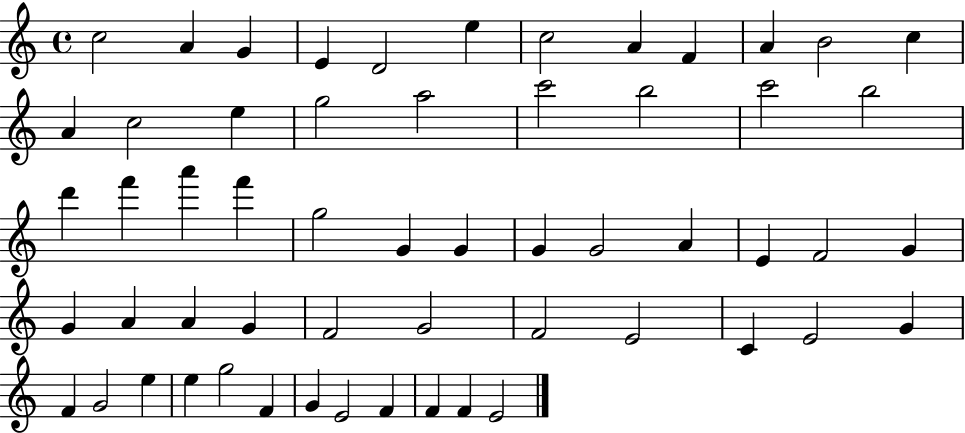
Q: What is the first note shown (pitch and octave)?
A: C5